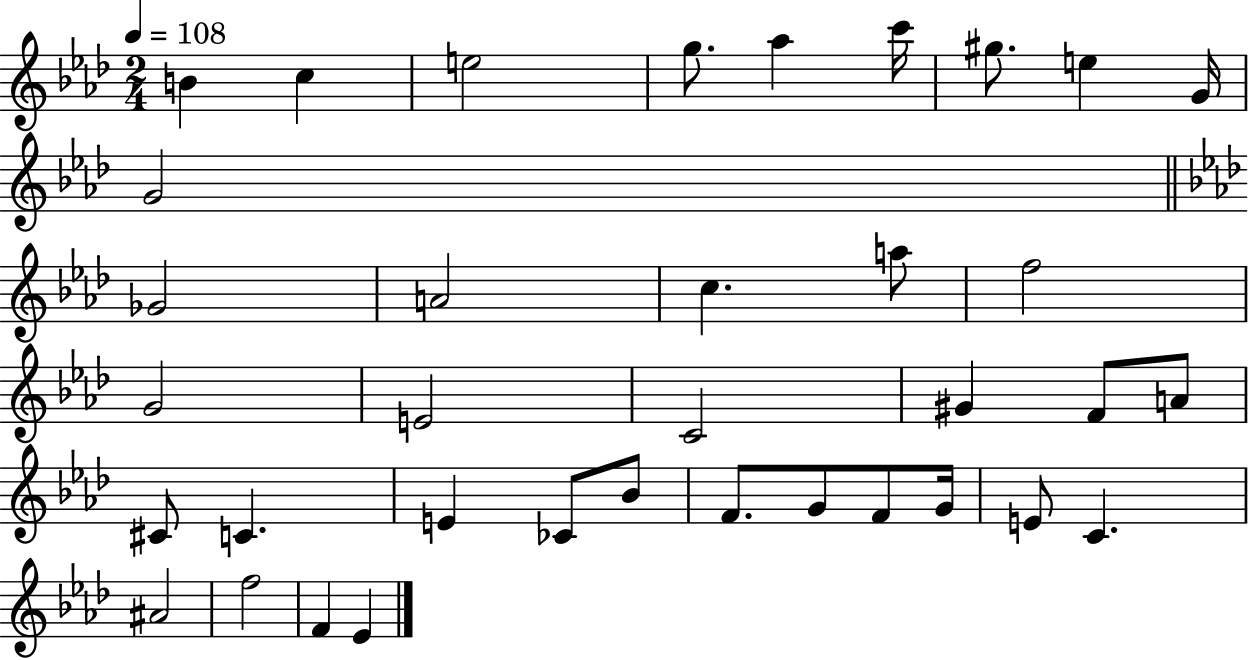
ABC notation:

X:1
T:
M:2/4
L:1/8
Q:1/4=108
K:Ab
=B2 c2 | =e4 | g3/2 a2 c'/2 | ^g3/2 =e2 =G/2 |
G4 ||
K:Ab
_G4 | =A4 | c3 =a | f4 |
G4 | =E4 | C4 | ^G2 F =A |
^C =C3 | =E2 _C B | F3/2 G F G/2 | =E C3 |
^A4 | f4 | F2 E2 |]